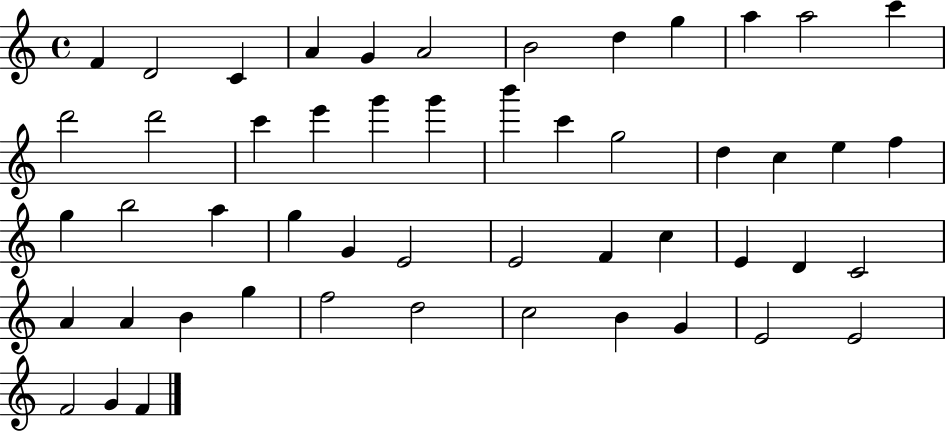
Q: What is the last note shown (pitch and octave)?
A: F4